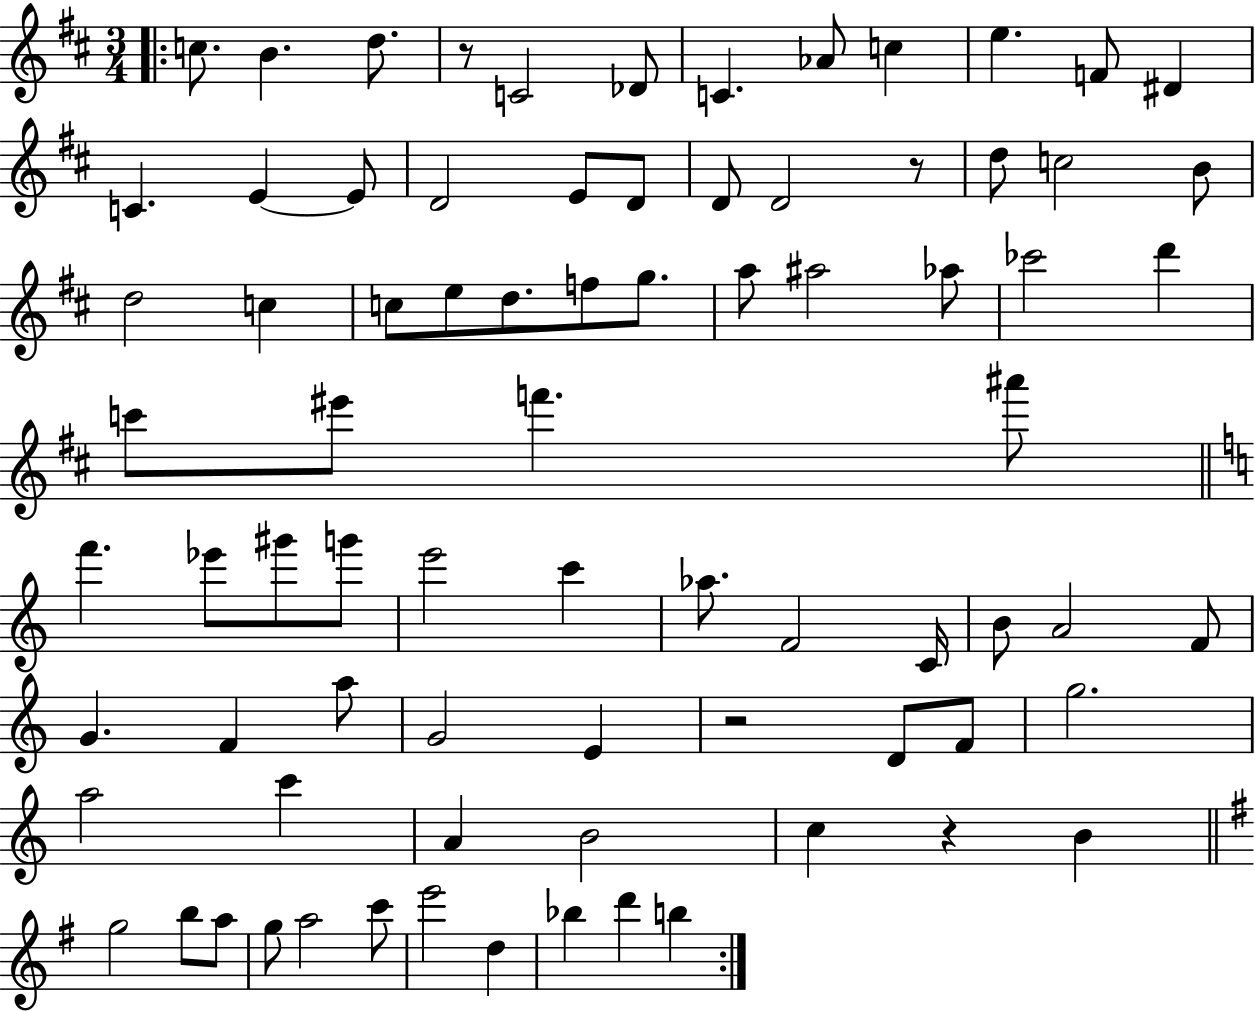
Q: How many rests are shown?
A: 4